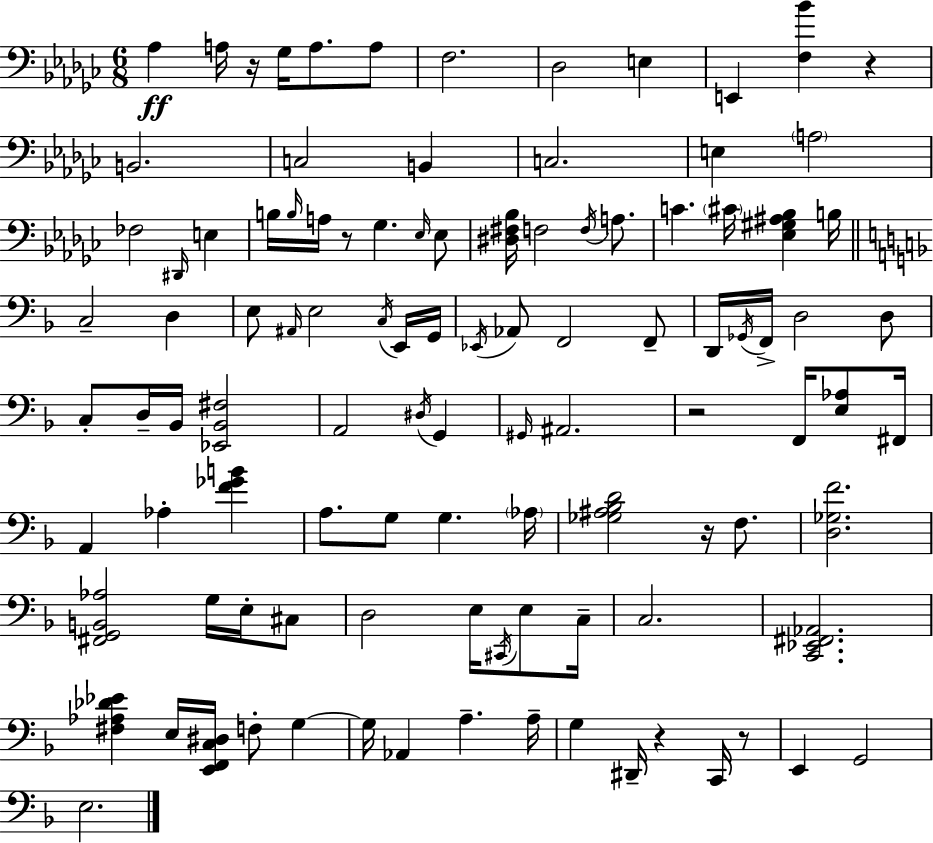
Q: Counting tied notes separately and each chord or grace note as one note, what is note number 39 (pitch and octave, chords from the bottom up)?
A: C3